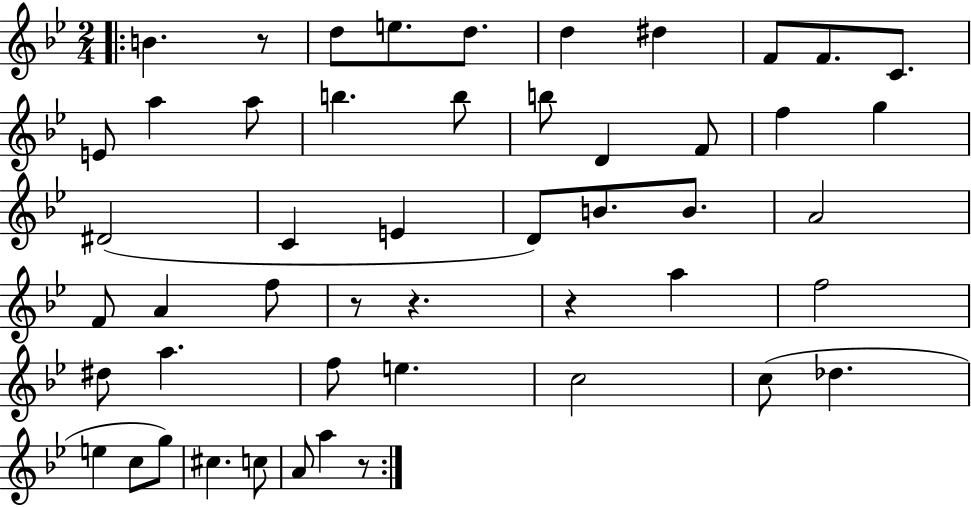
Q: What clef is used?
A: treble